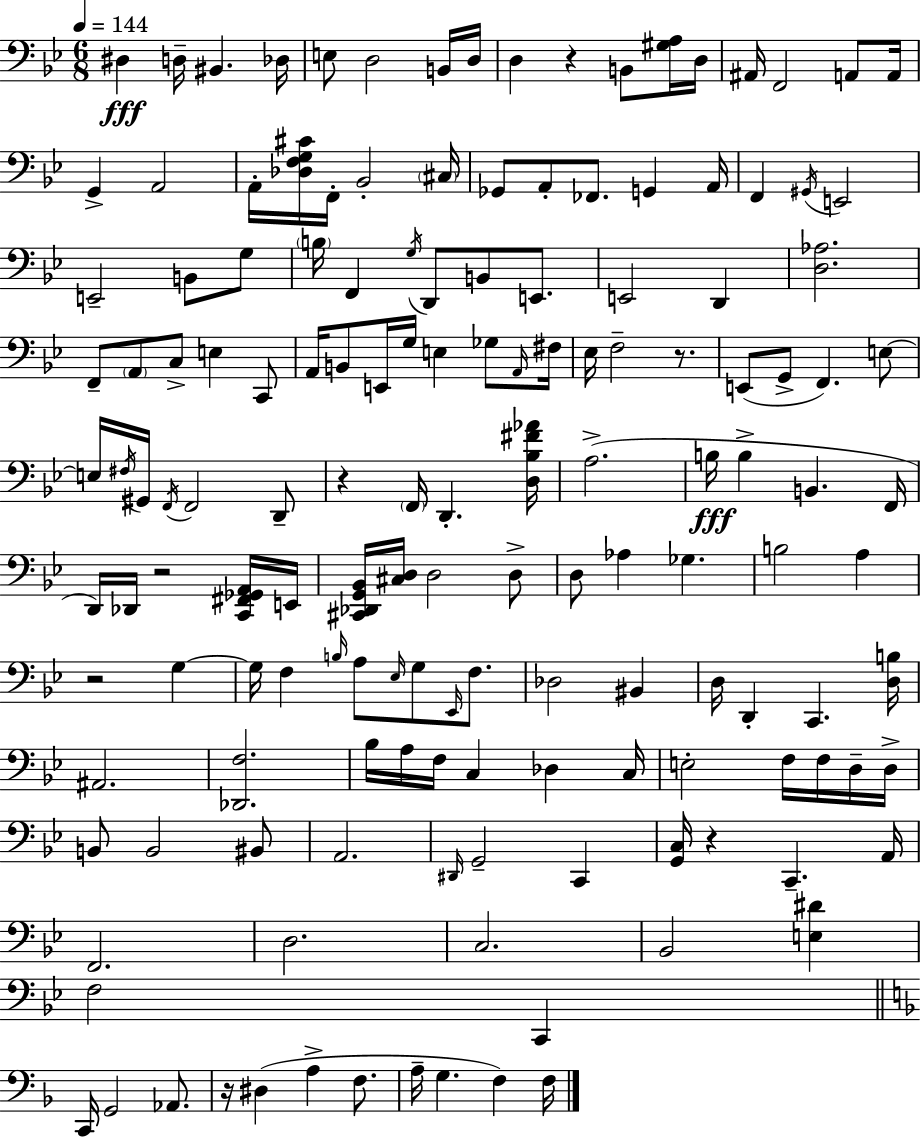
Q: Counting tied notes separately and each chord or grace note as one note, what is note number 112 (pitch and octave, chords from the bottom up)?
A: C3